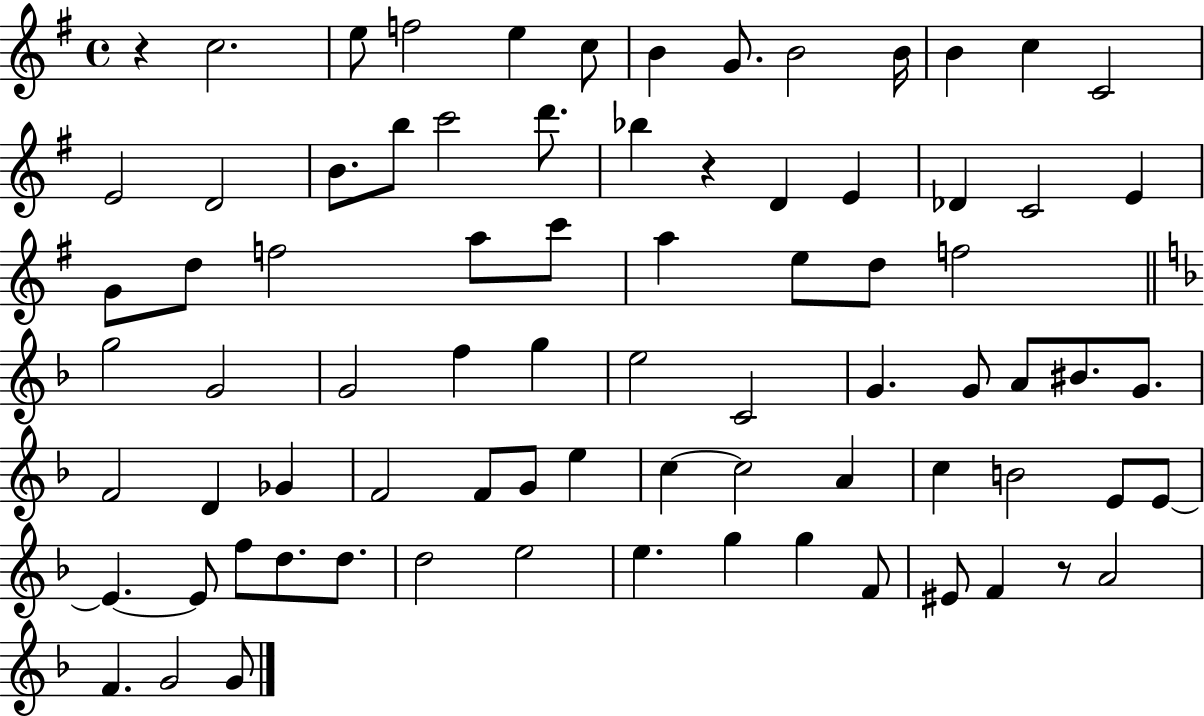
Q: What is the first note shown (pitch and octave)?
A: C5